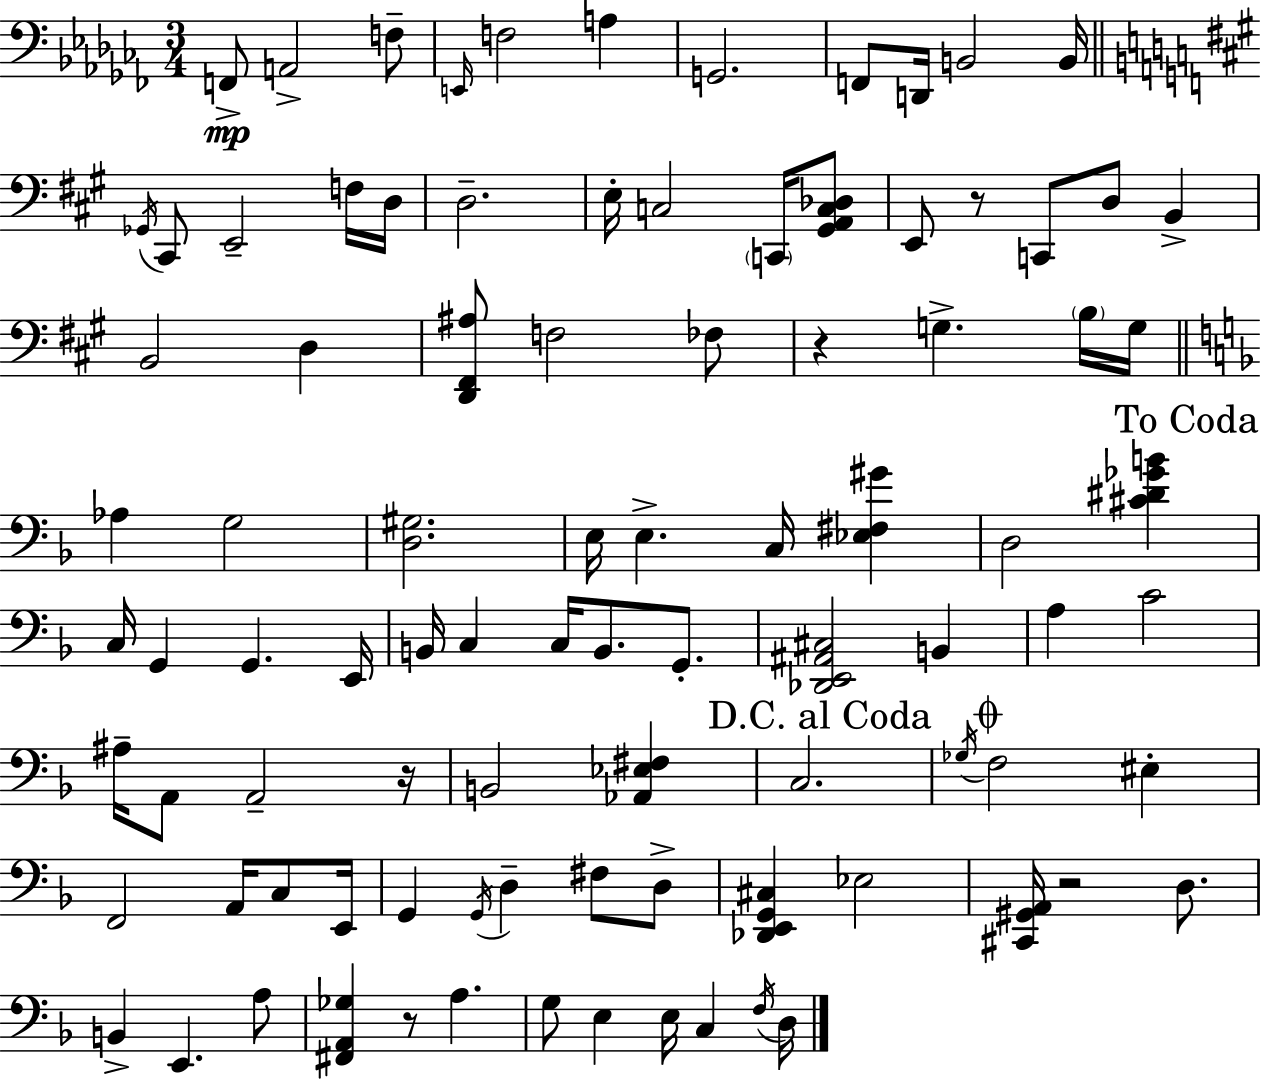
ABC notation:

X:1
T:
M:3/4
L:1/8
K:Abm clef=bass
!mp!!accent!=F,, !accent!=A,,4 !tenuto!=F, | {=E,,/2} =F,4 =A,2 | =G,,6 | =F,, =D,,/2 =B,,4 =B,,/2 ||
K:A clef=bass
{/_G,,/2} C,, !tenuto!E,,4 =F,/2 D,/2 | !tenuto!D,6 | .E,/2 =C,4 =C,,/2 [G,,A,,=C,_D,] | E,, z =C,, D, !accent!B,,2 |
B,,4 D,2 | [D,,F,,^A,] =F,4 _F, | z2 !accent!=G,3 B,/2 =G,/2 ||
K:F clef=bass
_A,2 G,4 | [D,^G,]6 | E,/2 !accent!E,3 C,/2 [_E,^F,^G]2 | D,4 [^C^D_G=B]2 "^To Coda"|
C,/2 G,,2 G,,3 E,,/2 | =B,,/2 C,2 C,/2 =B,,3/2 .G,,3/2 | [_D,,E,,^A,,^C,]4 =B,,2 | A,2 C4 |
!tenuto!^A,/2 =A,, !tenuto!=A,,4 z/2 | =B,,4 [_A,,_E,^F,]2 | C,6 "^D.C. al Coda"| {/_G,/2} !coda!F,4 .^E,2 |
F,,4 A,,/2 C, E,,/2 | G,,2 {/G,,/2} !tenuto!D,2 ^F, !accent!D, | [_D,,E,,G,,^C,]2 _E,4 | [^C,,^G,,A,,]/2 z4 D,3/2 |
!accent!=B,,2 E,,3 A, | [^F,,A,,_G,]2 z A,3 | G, E,2 E,/2 C,2 {/F,/2} D,/2 |]